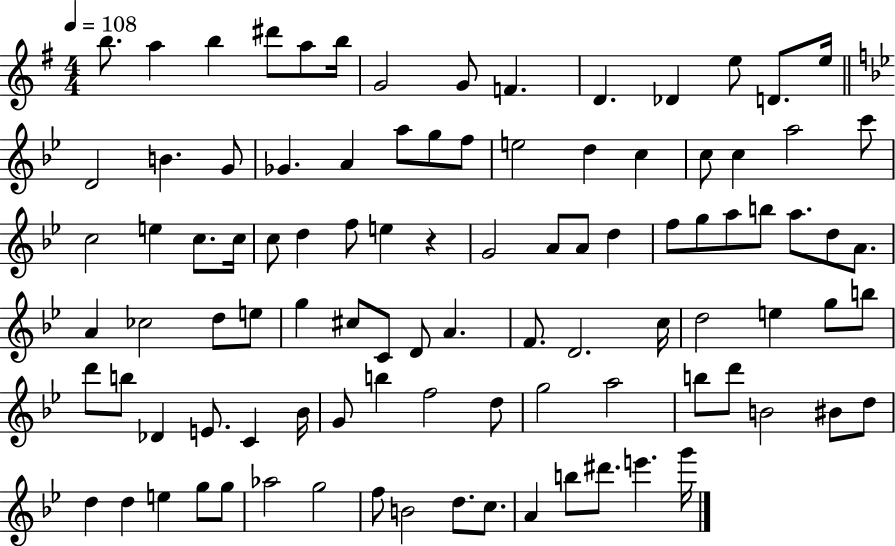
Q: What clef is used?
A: treble